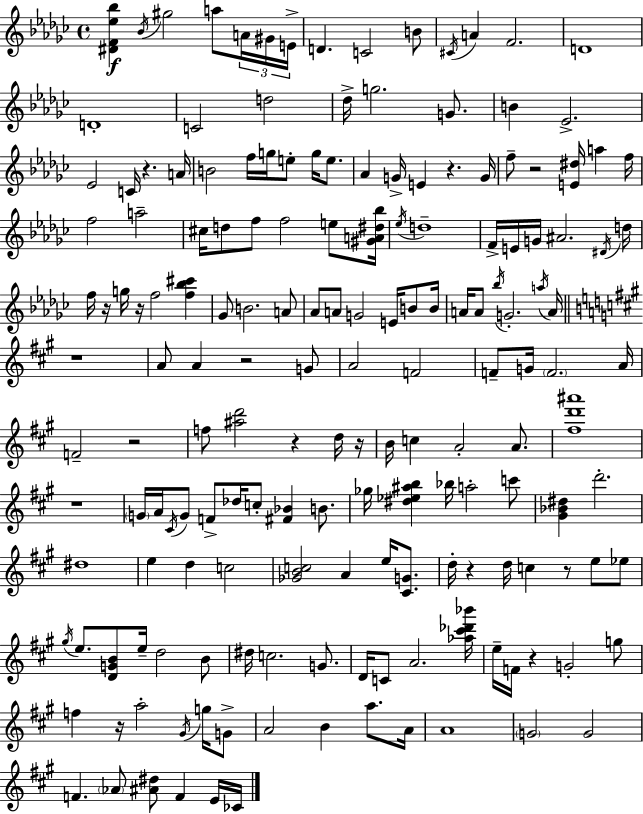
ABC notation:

X:1
T:
M:C
L:1/8
K:Ebm
!f![^DFeb]2 {/B/2} ^g4 =a (3=A/2 ^G/2 !accent!=E/2 | =D3 =C4 =B | {/^C/2} =A2 F6 | =D8 |
.=D8 | =C4 =d4 | !accent!d/2 =g6 =G3/2 | =B2 !accent!E6 |
E4 =C/2 z3 =A/2 | =B4 f/2 =g/2 .=e =g/2 =e3/2 | A2 !accent!=G/2 =E2 z3 =G/2 | !tenuto!f z4 [=E^d]/2 =a2 f/2 |
f4 !tenuto!=a4 | ^c/2 =d f f4 =e [^G=A^db]/2 | {/e/2} !tenuto!=d8 | !accent!F/2 =E/2 =G/2 ^A6 {/^D/2} =d/2 |
f/2 z/2 =g/2 z/2 f4 [fb^c']2 | G =B6 =A | A =A =G4 =E/2 =B =B/2 | =A/2 =A {/b/2} .=G6 {/=a/2} =A/2 ||
K:A
z8 | A A2 z4 =G | A4 =F4 | !tenuto!=F =G/2 =F6 A/2 |
!tenuto!=F4 z4 | =f [^ad']4 z2 d/2 z/2 | B/2 =c2 .A4 A3/2 | [fd'^a']8 |
z8 | =G/2 A/2 {/C/2} =G !accent!=F _d/2 .=c [^F_B]2 =B3/2 | _g/2 [^d_e^ab]2 _b/2 .=a4 =c' | [G_B^d]2 .=d'6 |
^d8 | e2 d2 =c4 | [_GB=c]4 A2 e/2 [^C=G]3/2 | .d/2 z2 d/2 =c2 z e _e |
{/g/2} e3/2 [D=GB] !tenuto!e/2 d4 B | ^d/2 =c6 =G3/2 | D/2 =C A6 [_a^c'_d'_b']/2 | !tenuto!e/2 =F/2 z2 .=G4 =g |
=f2 z/2 .a4 {/G/2} =g/2 !accent!=G | A4 B2 a3/2 A/2 | A8 | =G4 =G4 |
=F3 _A [^A^d] =F2 E/2 _C/2 |]